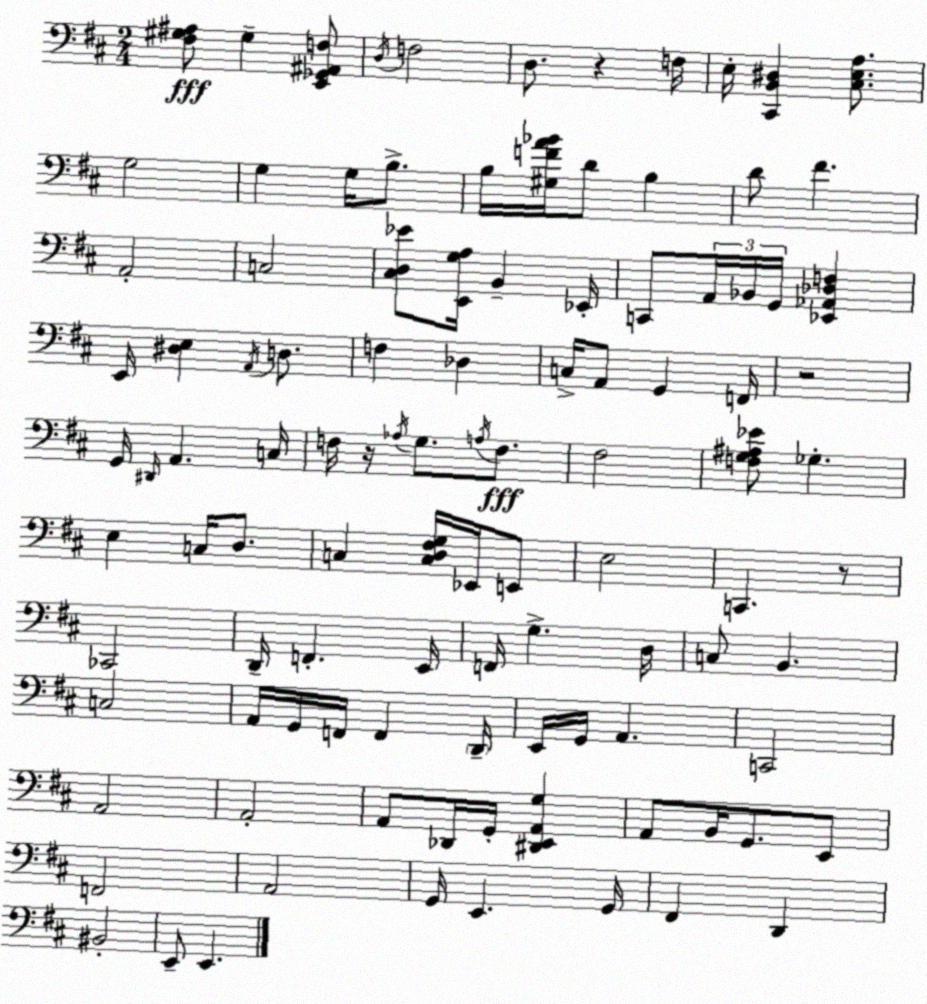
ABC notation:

X:1
T:
M:2/4
L:1/8
K:D clef=bass
!fff![F,^G,^A,] !tenuto!^G,2 [E,,_G,,^A,,=F,] | {/D,/2} =F,4 | D,3/2 z2 =F,/2 | .E,/2 [C,,B,,^D,]2 [C,E,A,]3/2 |
G,4 | G,2 G,/2 !accent!B,3/2 | B,/2 [^G,=FA_B]/2 D =B,2 | D F3 |
.A,,4 | =C,4 | [C,D,_E] [=E,,G,A,]/2 !tenuto!B,,2 ._E,,/2 | =C,, (3A,,/2 _B,,/2 G,,/2 [_E,,_A,,_D,=F,]2 |
E,,/2 [^D,E,]2 {/A,,/2} =D,3/2 | =F,2 _D,2 | !accent!=C,/2 A,, G,,2 =F,,/2 | z4 |
G,,/2 {^D,,/2} A,,3 =C,/2 | =F,/2 z/2 {/_A,/2} G,3/2 {/=A,/2} !fff!=F,3/2 | F,4 | [=F,G,^A,_E] ._G,3 |
E,2 =C,/2 D,3/2 | =C,2 [=C,D,F,G,]/2 _E,,/2 =E,, | E,4 | =C,,3 z |
_C,,4 | !tenuto!D,,/2 .=F,,3 E,,/2 | =F,,/2 !accent!G,3 D,/2 | =C, B,,3 |
=C,4 | A,,/2 G,,/2 =F,,/2 =F,,2 !tenuto!D,,/2 | E,,/2 G,,/2 A,,3 | =C,,4 |
A,,4 | .A,,4 | A,, _D,,/2 .G,,/2 [^D,,E,,A,,G,]2 | A,, B,,/2 G,,3/2 E,, |
=F,,4 | A,,4 | G,,/2 E,,3 G,,/2 | F,,2 D,,2 |
.^B,,4 | !tenuto!E,, E,,3 |]